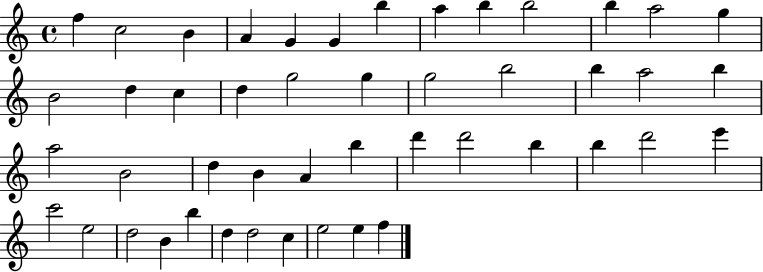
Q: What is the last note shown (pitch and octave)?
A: F5